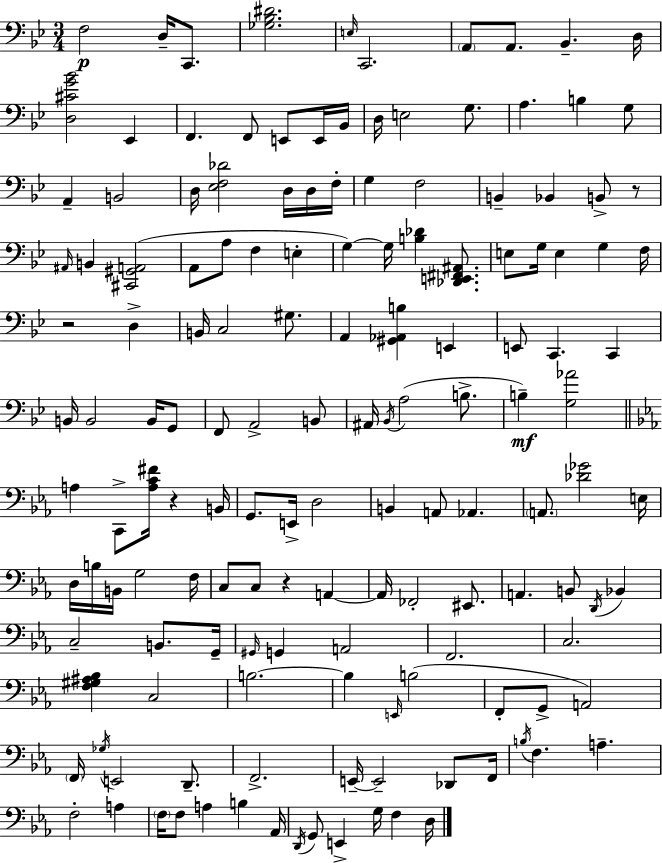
{
  \clef bass
  \numericTimeSignature
  \time 3/4
  \key g \minor
  f2\p d16-- c,8. | <ges bes dis'>2. | \grace { e16 } c,2. | \parenthesize a,8 a,8. bes,4.-- d16 | \break <d cis' g' bes'>2 ees,4 | f,4. f,8 e,8 e,16 bes,16 | d16 e2 g8. | a4. b4 g8 | \break a,4-- b,2 | d16 <ees f des'>2 d16 d16 f16-. | g4 f2 | b,4-- bes,4 b,8-> r8 | \break \grace { ais,16 } b,4 <cis, gis, a,>2( | a,8 a8 f4 e4-. | g4~) g16 <b des'>4 <des, e, fis, ais,>8. | e8 g16 e4 g4 f16 | \break r2 d4-> | b,16 c2 gis8. | a,4 <gis, aes, b>4 e,4 | e,8 c,4. c,4 | \break b,16 b,2 b,16 g,8 | f,8 a,2-> b,8 | ais,16 \acciaccatura { bes,16 } a2( b8.-> | b4--\mf) <g aes'>2 | \break \bar "||" \break \key c \minor a4 c,8-> <a c' fis'>16 r4 b,16 | g,8. e,16-> d2 | b,4 a,8 aes,4. | \parenthesize a,8. <des' ges'>2 e16 | \break d16 b16 b,16 g2 f16 | c8 c8 r4 a,4~ | a,16 fes,2-. eis,8. | a,4. b,8 \acciaccatura { d,16 } bes,4 | \break c2-- b,8. g,16-- | \grace { gis,16 } g,4 a,2 | f,2. | c2. | \break <f gis ais bes>4 c2 | b2.~ | b4 \grace { e,16 } b2( | f,8-. g,8-> a,2) | \break \parenthesize f,16 \acciaccatura { ges16 } e,2 d,8.-- | f,2.-> | e,16--~ e,2-- des,8 f,16 | \acciaccatura { b16 } f4. a4.-- | \break f2-. a4 | \parenthesize f16 f8 a4 b4 aes,16 | \acciaccatura { d,16 } g,8 e,4-> g16 f4 d16 | \bar "|."
}